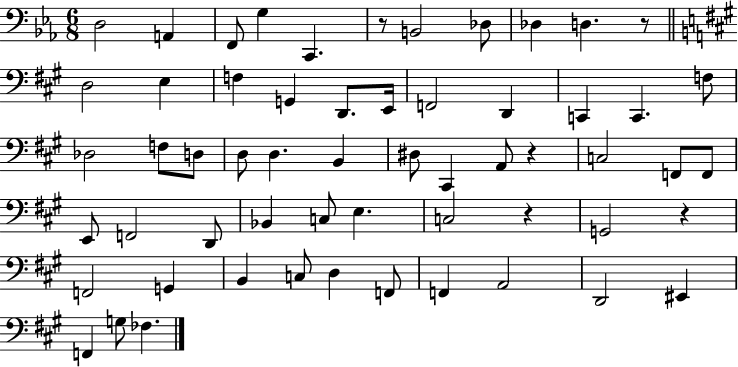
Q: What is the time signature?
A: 6/8